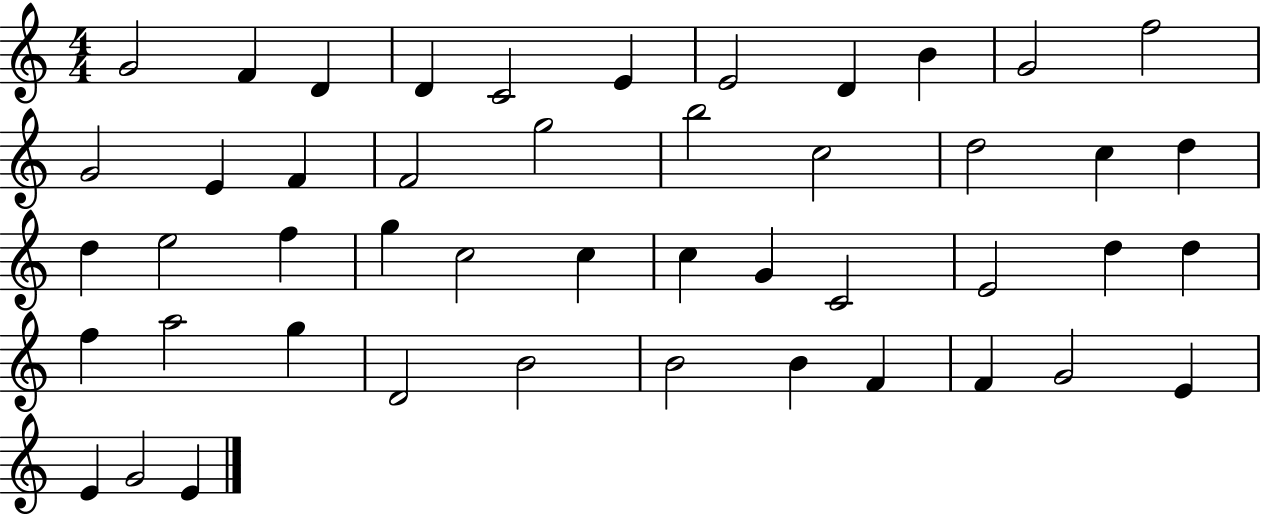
G4/h F4/q D4/q D4/q C4/h E4/q E4/h D4/q B4/q G4/h F5/h G4/h E4/q F4/q F4/h G5/h B5/h C5/h D5/h C5/q D5/q D5/q E5/h F5/q G5/q C5/h C5/q C5/q G4/q C4/h E4/h D5/q D5/q F5/q A5/h G5/q D4/h B4/h B4/h B4/q F4/q F4/q G4/h E4/q E4/q G4/h E4/q